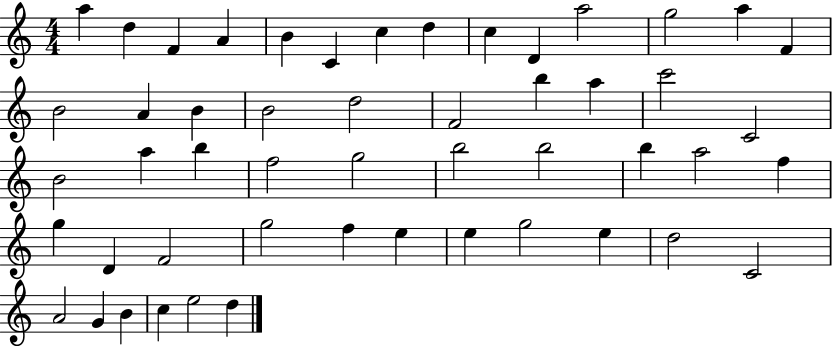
A5/q D5/q F4/q A4/q B4/q C4/q C5/q D5/q C5/q D4/q A5/h G5/h A5/q F4/q B4/h A4/q B4/q B4/h D5/h F4/h B5/q A5/q C6/h C4/h B4/h A5/q B5/q F5/h G5/h B5/h B5/h B5/q A5/h F5/q G5/q D4/q F4/h G5/h F5/q E5/q E5/q G5/h E5/q D5/h C4/h A4/h G4/q B4/q C5/q E5/h D5/q